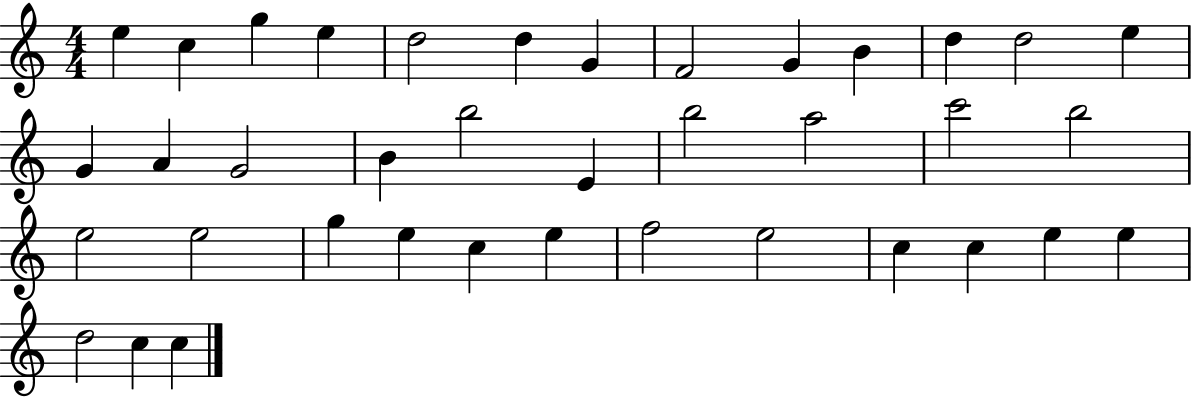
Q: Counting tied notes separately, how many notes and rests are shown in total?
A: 38